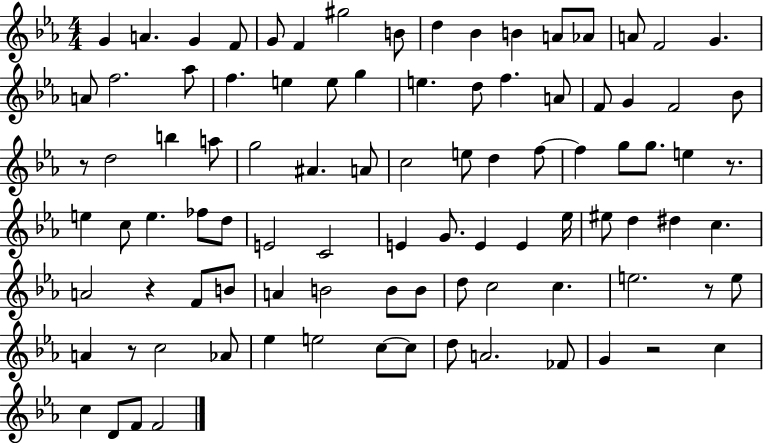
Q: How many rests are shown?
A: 6